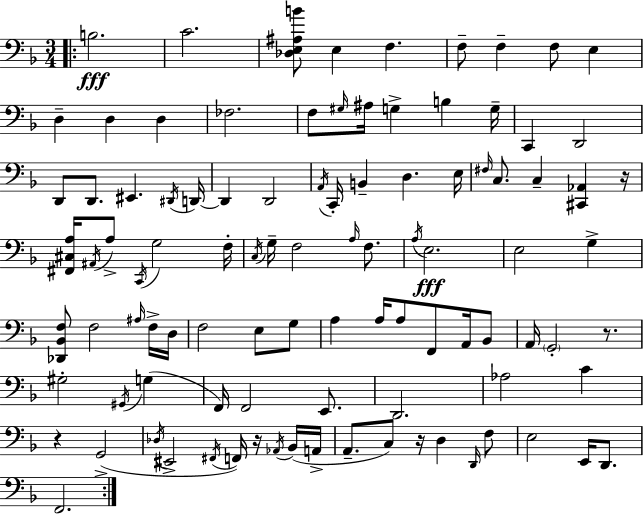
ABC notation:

X:1
T:
M:3/4
L:1/8
K:Dm clef=bass
|: !fff!=B,6 | C6 | [_D,E,^A,=B] E,2 F,3 | !tenuto!F, !tenuto!F,2 F, E,2 |
!tenuto!D,2 D,2 D,2 | _F,6 | F, {^G,/2} ^A,/2 !accent!=G,2 =B,2 !tenuto!=G,/2 | C,,2 D,,4 |
D,, D,,3/2 ^E,,3 {/^D,,/2} =D,,/2- | D,,2 D,,4 | {/A,,/2} .C,,/2 !tenuto!=B,,2 D,3 E,/2 | {^F,/2} C,3/2 !tenuto!C,2 [^C,,_A,,]2 z/2 |
[^F,,^C,A,]/2 {/^A,,/2} !accent!=A, {/=C,,/2} G,4 .=F,/2 | {/C,/2} !tenuto!G,/2 F,4 {A,/2} F,3/2 | {/A,/2} !fff!E,6 | E,4 !accent!G,2 |
[_D,,B,,F,] F,4 {^A,/2} !accent!F,/2 =D,/2 | F,4 E, G, | A,2 A,/2 A, F,, A,,/2 B,, | A,,/2 .G,,4 z3/2 |
.^G,4 {/^G,,/2} (=G,2 | F,,/2) F,,4 E,,3/2 | D,,6 | _A,4 C2 |
z2 (!accent!G,,4 | {/_D,/2} !accent!^E,,4 {/^F,,/2} =F,,/2) z/2 {/_A,,/2} (B,,/2 !accent!=A,,/2 | !tenuto!A,,3/2 C,) z/2 D,2 {D,,/2} F, | E,4 E,,/2 D,,3/2 |
F,,6 :|